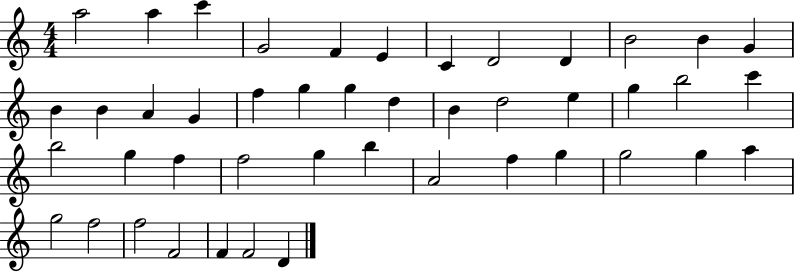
{
  \clef treble
  \numericTimeSignature
  \time 4/4
  \key c \major
  a''2 a''4 c'''4 | g'2 f'4 e'4 | c'4 d'2 d'4 | b'2 b'4 g'4 | \break b'4 b'4 a'4 g'4 | f''4 g''4 g''4 d''4 | b'4 d''2 e''4 | g''4 b''2 c'''4 | \break b''2 g''4 f''4 | f''2 g''4 b''4 | a'2 f''4 g''4 | g''2 g''4 a''4 | \break g''2 f''2 | f''2 f'2 | f'4 f'2 d'4 | \bar "|."
}